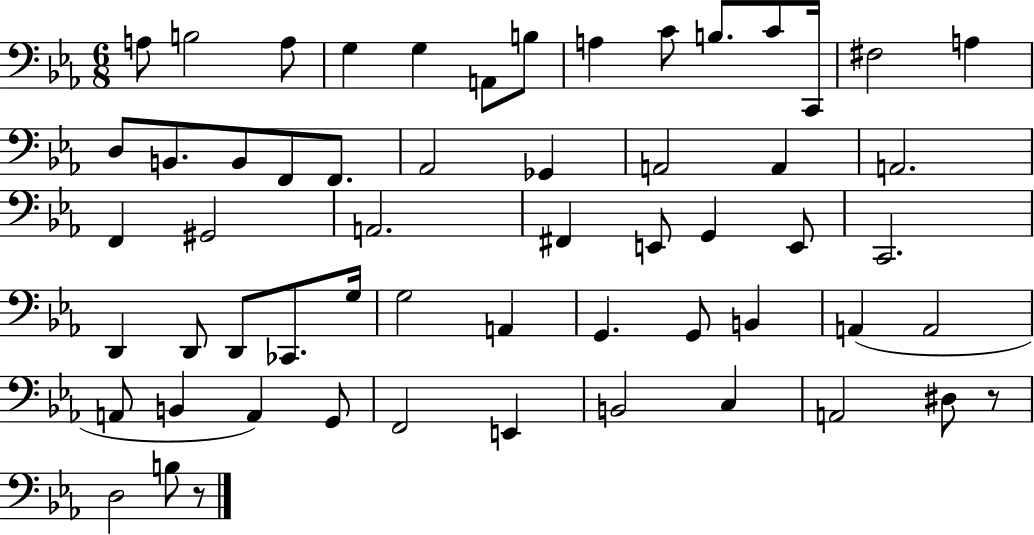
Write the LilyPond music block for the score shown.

{
  \clef bass
  \numericTimeSignature
  \time 6/8
  \key ees \major
  a8 b2 a8 | g4 g4 a,8 b8 | a4 c'8 b8. c'8 c,16 | fis2 a4 | \break d8 b,8. b,8 f,8 f,8. | aes,2 ges,4 | a,2 a,4 | a,2. | \break f,4 gis,2 | a,2. | fis,4 e,8 g,4 e,8 | c,2. | \break d,4 d,8 d,8 ces,8. g16 | g2 a,4 | g,4. g,8 b,4 | a,4( a,2 | \break a,8 b,4 a,4) g,8 | f,2 e,4 | b,2 c4 | a,2 dis8 r8 | \break d2 b8 r8 | \bar "|."
}